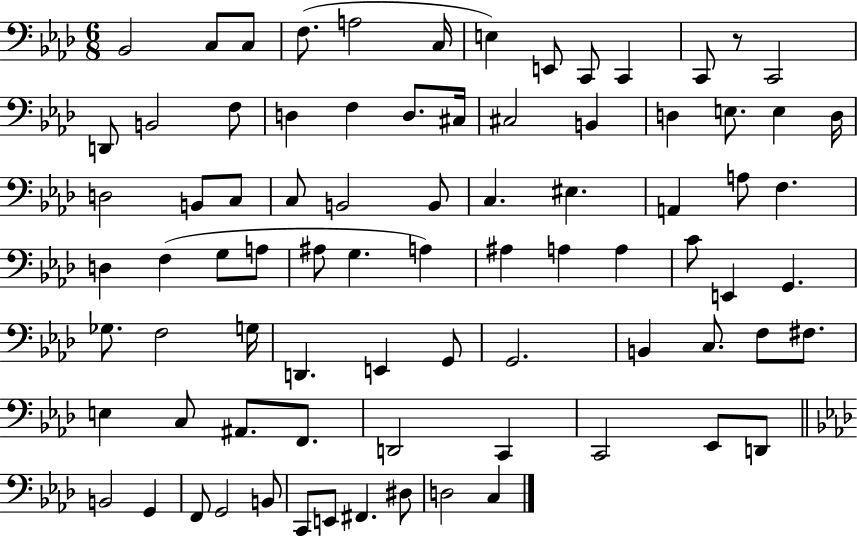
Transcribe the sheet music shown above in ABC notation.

X:1
T:
M:6/8
L:1/8
K:Ab clef=bass
B,,4 C, C, | (F,3/2 =A,4 C,/2 | =E,2) =E,, C,, C,,2 | C,, z C,,4 |
=D,, =B,,4 F, | =D,2 F,2 =D,3/2 ^C,/2 | ^C,4 =B,,2 | =D,2 =E,3/2 =E,2 =D,/2 |
=D,4 =B,, C, | C, =B,,4 =B,, | C,3 ^E,3 | =A,,2 =A, F,3 |
=D,2 (F,2 G, =A, | ^A, G,3 =A,2) | ^A,2 =A,2 =A,2 | C =E,,2 G,,3 |
_G,3/2 F,4 =G,/2 | =D,,3 =E,,2 G,, | G,,6 | =B,,2 C,3/2 F, ^F,3/2 |
=E,2 C, ^A,,3/2 F,,3/2 | =D,,4 C,,2 | C,,4 E,, =D,, ||
K:Fm clef=bass
=B,,4 G,,2 | F,, G,,4 =B,, | C,, =E,, ^F,,3 ^D, | =D,4 C,2 |]